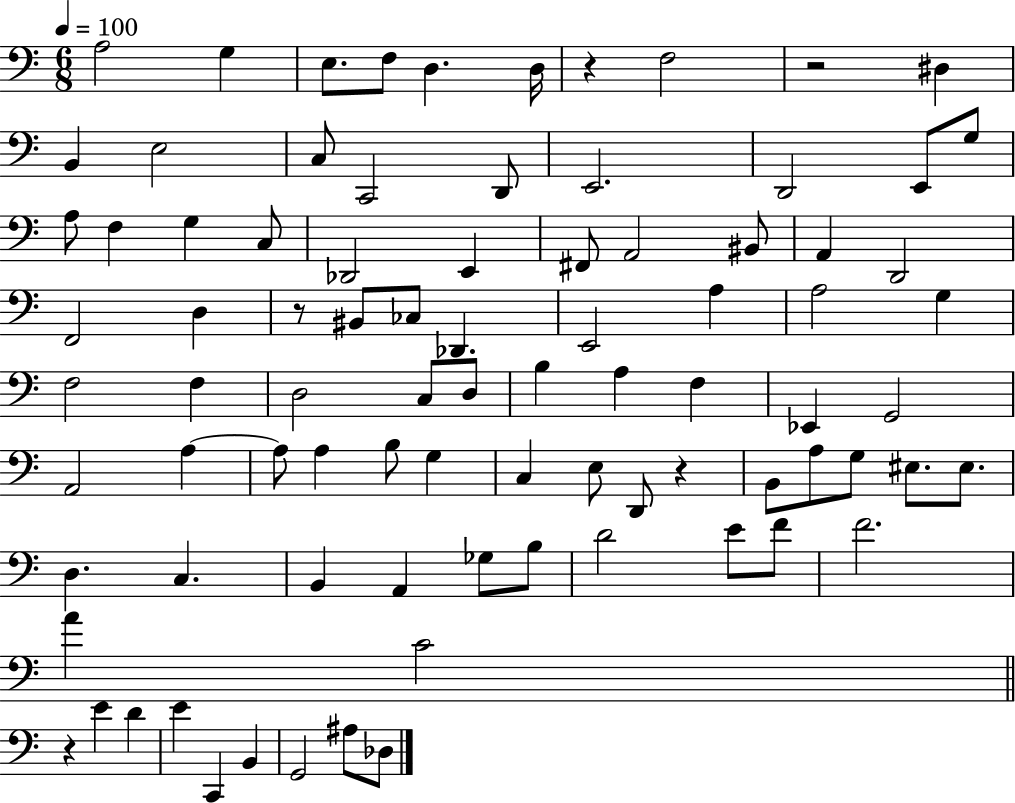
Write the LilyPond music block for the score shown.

{
  \clef bass
  \numericTimeSignature
  \time 6/8
  \key c \major
  \tempo 4 = 100
  a2 g4 | e8. f8 d4. d16 | r4 f2 | r2 dis4 | \break b,4 e2 | c8 c,2 d,8 | e,2. | d,2 e,8 g8 | \break a8 f4 g4 c8 | des,2 e,4 | fis,8 a,2 bis,8 | a,4 d,2 | \break f,2 d4 | r8 bis,8 ces8 des,4. | e,2 a4 | a2 g4 | \break f2 f4 | d2 c8 d8 | b4 a4 f4 | ees,4 g,2 | \break a,2 a4~ | a8 a4 b8 g4 | c4 e8 d,8 r4 | b,8 a8 g8 eis8. eis8. | \break d4. c4. | b,4 a,4 ges8 b8 | d'2 e'8 f'8 | f'2. | \break a'4 c'2 | \bar "||" \break \key c \major r4 e'4 d'4 | e'4 c,4 b,4 | g,2 ais8 des8 | \bar "|."
}